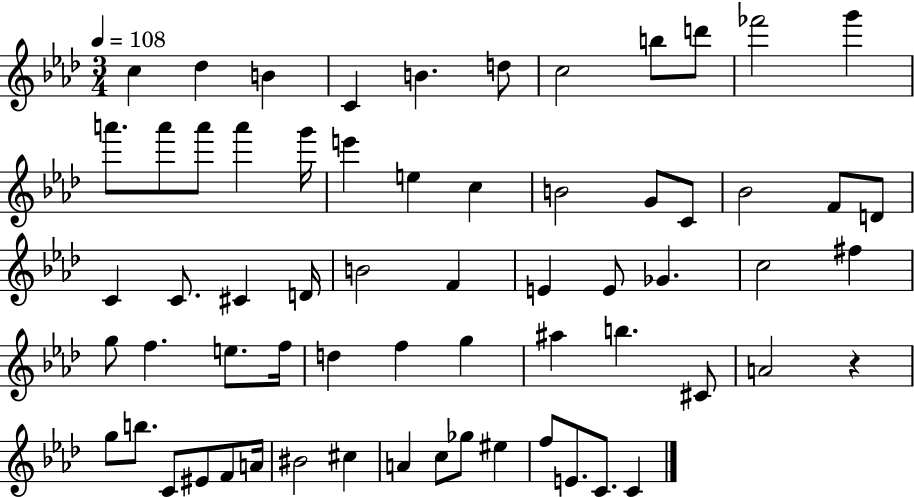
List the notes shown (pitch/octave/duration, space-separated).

C5/q Db5/q B4/q C4/q B4/q. D5/e C5/h B5/e D6/e Fb6/h G6/q A6/e. A6/e A6/e A6/q G6/s E6/q E5/q C5/q B4/h G4/e C4/e Bb4/h F4/e D4/e C4/q C4/e. C#4/q D4/s B4/h F4/q E4/q E4/e Gb4/q. C5/h F#5/q G5/e F5/q. E5/e. F5/s D5/q F5/q G5/q A#5/q B5/q. C#4/e A4/h R/q G5/e B5/e. C4/e E#4/e F4/e A4/s B#4/h C#5/q A4/q C5/e Gb5/e E#5/q F5/e E4/e. C4/e. C4/q